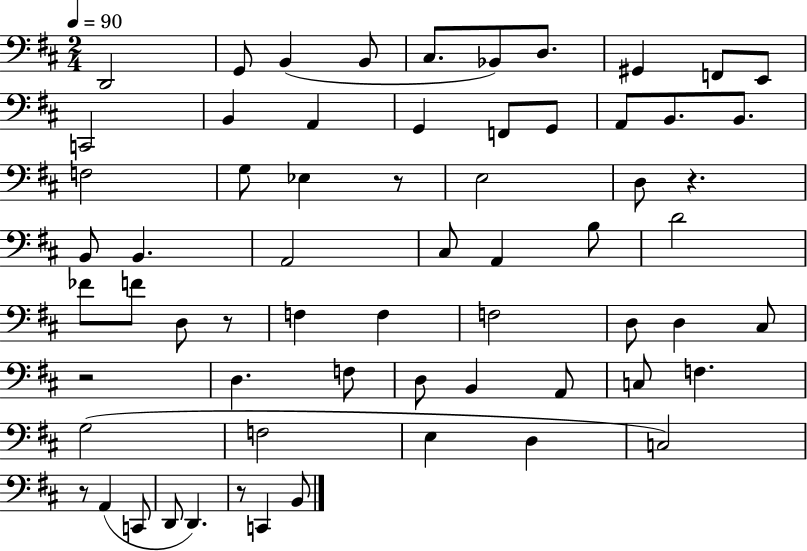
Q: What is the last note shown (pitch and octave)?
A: B2